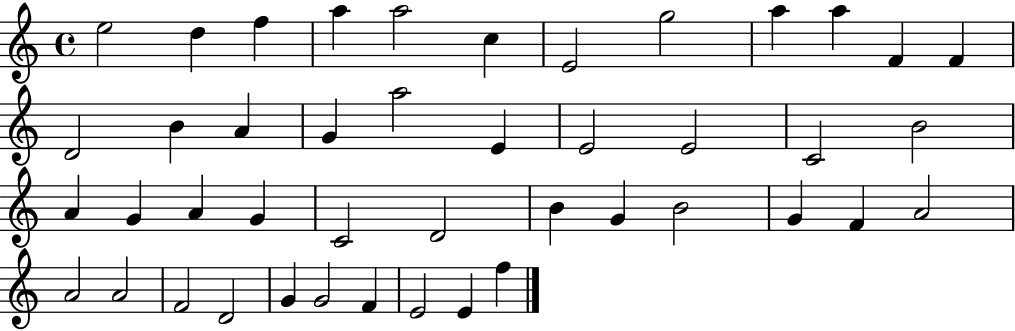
E5/h D5/q F5/q A5/q A5/h C5/q E4/h G5/h A5/q A5/q F4/q F4/q D4/h B4/q A4/q G4/q A5/h E4/q E4/h E4/h C4/h B4/h A4/q G4/q A4/q G4/q C4/h D4/h B4/q G4/q B4/h G4/q F4/q A4/h A4/h A4/h F4/h D4/h G4/q G4/h F4/q E4/h E4/q F5/q